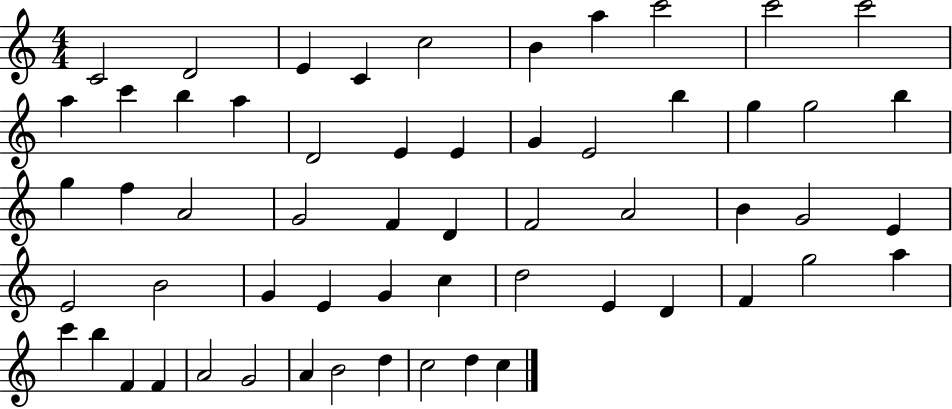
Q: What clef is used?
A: treble